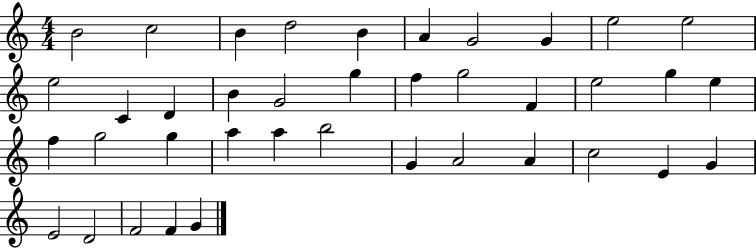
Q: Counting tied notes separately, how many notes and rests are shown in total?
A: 39